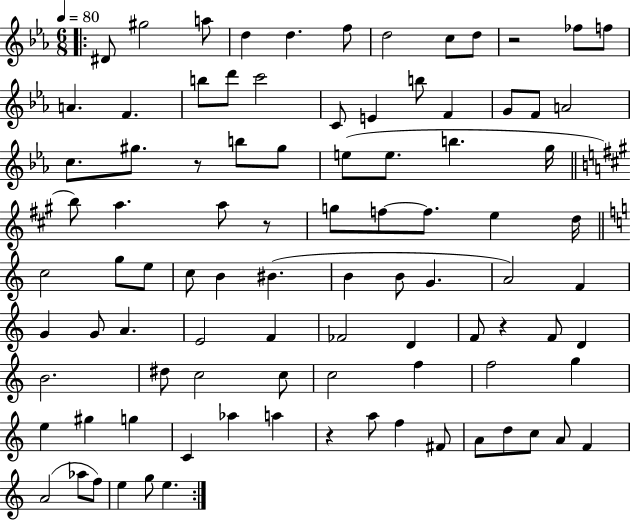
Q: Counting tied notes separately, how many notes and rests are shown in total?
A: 93